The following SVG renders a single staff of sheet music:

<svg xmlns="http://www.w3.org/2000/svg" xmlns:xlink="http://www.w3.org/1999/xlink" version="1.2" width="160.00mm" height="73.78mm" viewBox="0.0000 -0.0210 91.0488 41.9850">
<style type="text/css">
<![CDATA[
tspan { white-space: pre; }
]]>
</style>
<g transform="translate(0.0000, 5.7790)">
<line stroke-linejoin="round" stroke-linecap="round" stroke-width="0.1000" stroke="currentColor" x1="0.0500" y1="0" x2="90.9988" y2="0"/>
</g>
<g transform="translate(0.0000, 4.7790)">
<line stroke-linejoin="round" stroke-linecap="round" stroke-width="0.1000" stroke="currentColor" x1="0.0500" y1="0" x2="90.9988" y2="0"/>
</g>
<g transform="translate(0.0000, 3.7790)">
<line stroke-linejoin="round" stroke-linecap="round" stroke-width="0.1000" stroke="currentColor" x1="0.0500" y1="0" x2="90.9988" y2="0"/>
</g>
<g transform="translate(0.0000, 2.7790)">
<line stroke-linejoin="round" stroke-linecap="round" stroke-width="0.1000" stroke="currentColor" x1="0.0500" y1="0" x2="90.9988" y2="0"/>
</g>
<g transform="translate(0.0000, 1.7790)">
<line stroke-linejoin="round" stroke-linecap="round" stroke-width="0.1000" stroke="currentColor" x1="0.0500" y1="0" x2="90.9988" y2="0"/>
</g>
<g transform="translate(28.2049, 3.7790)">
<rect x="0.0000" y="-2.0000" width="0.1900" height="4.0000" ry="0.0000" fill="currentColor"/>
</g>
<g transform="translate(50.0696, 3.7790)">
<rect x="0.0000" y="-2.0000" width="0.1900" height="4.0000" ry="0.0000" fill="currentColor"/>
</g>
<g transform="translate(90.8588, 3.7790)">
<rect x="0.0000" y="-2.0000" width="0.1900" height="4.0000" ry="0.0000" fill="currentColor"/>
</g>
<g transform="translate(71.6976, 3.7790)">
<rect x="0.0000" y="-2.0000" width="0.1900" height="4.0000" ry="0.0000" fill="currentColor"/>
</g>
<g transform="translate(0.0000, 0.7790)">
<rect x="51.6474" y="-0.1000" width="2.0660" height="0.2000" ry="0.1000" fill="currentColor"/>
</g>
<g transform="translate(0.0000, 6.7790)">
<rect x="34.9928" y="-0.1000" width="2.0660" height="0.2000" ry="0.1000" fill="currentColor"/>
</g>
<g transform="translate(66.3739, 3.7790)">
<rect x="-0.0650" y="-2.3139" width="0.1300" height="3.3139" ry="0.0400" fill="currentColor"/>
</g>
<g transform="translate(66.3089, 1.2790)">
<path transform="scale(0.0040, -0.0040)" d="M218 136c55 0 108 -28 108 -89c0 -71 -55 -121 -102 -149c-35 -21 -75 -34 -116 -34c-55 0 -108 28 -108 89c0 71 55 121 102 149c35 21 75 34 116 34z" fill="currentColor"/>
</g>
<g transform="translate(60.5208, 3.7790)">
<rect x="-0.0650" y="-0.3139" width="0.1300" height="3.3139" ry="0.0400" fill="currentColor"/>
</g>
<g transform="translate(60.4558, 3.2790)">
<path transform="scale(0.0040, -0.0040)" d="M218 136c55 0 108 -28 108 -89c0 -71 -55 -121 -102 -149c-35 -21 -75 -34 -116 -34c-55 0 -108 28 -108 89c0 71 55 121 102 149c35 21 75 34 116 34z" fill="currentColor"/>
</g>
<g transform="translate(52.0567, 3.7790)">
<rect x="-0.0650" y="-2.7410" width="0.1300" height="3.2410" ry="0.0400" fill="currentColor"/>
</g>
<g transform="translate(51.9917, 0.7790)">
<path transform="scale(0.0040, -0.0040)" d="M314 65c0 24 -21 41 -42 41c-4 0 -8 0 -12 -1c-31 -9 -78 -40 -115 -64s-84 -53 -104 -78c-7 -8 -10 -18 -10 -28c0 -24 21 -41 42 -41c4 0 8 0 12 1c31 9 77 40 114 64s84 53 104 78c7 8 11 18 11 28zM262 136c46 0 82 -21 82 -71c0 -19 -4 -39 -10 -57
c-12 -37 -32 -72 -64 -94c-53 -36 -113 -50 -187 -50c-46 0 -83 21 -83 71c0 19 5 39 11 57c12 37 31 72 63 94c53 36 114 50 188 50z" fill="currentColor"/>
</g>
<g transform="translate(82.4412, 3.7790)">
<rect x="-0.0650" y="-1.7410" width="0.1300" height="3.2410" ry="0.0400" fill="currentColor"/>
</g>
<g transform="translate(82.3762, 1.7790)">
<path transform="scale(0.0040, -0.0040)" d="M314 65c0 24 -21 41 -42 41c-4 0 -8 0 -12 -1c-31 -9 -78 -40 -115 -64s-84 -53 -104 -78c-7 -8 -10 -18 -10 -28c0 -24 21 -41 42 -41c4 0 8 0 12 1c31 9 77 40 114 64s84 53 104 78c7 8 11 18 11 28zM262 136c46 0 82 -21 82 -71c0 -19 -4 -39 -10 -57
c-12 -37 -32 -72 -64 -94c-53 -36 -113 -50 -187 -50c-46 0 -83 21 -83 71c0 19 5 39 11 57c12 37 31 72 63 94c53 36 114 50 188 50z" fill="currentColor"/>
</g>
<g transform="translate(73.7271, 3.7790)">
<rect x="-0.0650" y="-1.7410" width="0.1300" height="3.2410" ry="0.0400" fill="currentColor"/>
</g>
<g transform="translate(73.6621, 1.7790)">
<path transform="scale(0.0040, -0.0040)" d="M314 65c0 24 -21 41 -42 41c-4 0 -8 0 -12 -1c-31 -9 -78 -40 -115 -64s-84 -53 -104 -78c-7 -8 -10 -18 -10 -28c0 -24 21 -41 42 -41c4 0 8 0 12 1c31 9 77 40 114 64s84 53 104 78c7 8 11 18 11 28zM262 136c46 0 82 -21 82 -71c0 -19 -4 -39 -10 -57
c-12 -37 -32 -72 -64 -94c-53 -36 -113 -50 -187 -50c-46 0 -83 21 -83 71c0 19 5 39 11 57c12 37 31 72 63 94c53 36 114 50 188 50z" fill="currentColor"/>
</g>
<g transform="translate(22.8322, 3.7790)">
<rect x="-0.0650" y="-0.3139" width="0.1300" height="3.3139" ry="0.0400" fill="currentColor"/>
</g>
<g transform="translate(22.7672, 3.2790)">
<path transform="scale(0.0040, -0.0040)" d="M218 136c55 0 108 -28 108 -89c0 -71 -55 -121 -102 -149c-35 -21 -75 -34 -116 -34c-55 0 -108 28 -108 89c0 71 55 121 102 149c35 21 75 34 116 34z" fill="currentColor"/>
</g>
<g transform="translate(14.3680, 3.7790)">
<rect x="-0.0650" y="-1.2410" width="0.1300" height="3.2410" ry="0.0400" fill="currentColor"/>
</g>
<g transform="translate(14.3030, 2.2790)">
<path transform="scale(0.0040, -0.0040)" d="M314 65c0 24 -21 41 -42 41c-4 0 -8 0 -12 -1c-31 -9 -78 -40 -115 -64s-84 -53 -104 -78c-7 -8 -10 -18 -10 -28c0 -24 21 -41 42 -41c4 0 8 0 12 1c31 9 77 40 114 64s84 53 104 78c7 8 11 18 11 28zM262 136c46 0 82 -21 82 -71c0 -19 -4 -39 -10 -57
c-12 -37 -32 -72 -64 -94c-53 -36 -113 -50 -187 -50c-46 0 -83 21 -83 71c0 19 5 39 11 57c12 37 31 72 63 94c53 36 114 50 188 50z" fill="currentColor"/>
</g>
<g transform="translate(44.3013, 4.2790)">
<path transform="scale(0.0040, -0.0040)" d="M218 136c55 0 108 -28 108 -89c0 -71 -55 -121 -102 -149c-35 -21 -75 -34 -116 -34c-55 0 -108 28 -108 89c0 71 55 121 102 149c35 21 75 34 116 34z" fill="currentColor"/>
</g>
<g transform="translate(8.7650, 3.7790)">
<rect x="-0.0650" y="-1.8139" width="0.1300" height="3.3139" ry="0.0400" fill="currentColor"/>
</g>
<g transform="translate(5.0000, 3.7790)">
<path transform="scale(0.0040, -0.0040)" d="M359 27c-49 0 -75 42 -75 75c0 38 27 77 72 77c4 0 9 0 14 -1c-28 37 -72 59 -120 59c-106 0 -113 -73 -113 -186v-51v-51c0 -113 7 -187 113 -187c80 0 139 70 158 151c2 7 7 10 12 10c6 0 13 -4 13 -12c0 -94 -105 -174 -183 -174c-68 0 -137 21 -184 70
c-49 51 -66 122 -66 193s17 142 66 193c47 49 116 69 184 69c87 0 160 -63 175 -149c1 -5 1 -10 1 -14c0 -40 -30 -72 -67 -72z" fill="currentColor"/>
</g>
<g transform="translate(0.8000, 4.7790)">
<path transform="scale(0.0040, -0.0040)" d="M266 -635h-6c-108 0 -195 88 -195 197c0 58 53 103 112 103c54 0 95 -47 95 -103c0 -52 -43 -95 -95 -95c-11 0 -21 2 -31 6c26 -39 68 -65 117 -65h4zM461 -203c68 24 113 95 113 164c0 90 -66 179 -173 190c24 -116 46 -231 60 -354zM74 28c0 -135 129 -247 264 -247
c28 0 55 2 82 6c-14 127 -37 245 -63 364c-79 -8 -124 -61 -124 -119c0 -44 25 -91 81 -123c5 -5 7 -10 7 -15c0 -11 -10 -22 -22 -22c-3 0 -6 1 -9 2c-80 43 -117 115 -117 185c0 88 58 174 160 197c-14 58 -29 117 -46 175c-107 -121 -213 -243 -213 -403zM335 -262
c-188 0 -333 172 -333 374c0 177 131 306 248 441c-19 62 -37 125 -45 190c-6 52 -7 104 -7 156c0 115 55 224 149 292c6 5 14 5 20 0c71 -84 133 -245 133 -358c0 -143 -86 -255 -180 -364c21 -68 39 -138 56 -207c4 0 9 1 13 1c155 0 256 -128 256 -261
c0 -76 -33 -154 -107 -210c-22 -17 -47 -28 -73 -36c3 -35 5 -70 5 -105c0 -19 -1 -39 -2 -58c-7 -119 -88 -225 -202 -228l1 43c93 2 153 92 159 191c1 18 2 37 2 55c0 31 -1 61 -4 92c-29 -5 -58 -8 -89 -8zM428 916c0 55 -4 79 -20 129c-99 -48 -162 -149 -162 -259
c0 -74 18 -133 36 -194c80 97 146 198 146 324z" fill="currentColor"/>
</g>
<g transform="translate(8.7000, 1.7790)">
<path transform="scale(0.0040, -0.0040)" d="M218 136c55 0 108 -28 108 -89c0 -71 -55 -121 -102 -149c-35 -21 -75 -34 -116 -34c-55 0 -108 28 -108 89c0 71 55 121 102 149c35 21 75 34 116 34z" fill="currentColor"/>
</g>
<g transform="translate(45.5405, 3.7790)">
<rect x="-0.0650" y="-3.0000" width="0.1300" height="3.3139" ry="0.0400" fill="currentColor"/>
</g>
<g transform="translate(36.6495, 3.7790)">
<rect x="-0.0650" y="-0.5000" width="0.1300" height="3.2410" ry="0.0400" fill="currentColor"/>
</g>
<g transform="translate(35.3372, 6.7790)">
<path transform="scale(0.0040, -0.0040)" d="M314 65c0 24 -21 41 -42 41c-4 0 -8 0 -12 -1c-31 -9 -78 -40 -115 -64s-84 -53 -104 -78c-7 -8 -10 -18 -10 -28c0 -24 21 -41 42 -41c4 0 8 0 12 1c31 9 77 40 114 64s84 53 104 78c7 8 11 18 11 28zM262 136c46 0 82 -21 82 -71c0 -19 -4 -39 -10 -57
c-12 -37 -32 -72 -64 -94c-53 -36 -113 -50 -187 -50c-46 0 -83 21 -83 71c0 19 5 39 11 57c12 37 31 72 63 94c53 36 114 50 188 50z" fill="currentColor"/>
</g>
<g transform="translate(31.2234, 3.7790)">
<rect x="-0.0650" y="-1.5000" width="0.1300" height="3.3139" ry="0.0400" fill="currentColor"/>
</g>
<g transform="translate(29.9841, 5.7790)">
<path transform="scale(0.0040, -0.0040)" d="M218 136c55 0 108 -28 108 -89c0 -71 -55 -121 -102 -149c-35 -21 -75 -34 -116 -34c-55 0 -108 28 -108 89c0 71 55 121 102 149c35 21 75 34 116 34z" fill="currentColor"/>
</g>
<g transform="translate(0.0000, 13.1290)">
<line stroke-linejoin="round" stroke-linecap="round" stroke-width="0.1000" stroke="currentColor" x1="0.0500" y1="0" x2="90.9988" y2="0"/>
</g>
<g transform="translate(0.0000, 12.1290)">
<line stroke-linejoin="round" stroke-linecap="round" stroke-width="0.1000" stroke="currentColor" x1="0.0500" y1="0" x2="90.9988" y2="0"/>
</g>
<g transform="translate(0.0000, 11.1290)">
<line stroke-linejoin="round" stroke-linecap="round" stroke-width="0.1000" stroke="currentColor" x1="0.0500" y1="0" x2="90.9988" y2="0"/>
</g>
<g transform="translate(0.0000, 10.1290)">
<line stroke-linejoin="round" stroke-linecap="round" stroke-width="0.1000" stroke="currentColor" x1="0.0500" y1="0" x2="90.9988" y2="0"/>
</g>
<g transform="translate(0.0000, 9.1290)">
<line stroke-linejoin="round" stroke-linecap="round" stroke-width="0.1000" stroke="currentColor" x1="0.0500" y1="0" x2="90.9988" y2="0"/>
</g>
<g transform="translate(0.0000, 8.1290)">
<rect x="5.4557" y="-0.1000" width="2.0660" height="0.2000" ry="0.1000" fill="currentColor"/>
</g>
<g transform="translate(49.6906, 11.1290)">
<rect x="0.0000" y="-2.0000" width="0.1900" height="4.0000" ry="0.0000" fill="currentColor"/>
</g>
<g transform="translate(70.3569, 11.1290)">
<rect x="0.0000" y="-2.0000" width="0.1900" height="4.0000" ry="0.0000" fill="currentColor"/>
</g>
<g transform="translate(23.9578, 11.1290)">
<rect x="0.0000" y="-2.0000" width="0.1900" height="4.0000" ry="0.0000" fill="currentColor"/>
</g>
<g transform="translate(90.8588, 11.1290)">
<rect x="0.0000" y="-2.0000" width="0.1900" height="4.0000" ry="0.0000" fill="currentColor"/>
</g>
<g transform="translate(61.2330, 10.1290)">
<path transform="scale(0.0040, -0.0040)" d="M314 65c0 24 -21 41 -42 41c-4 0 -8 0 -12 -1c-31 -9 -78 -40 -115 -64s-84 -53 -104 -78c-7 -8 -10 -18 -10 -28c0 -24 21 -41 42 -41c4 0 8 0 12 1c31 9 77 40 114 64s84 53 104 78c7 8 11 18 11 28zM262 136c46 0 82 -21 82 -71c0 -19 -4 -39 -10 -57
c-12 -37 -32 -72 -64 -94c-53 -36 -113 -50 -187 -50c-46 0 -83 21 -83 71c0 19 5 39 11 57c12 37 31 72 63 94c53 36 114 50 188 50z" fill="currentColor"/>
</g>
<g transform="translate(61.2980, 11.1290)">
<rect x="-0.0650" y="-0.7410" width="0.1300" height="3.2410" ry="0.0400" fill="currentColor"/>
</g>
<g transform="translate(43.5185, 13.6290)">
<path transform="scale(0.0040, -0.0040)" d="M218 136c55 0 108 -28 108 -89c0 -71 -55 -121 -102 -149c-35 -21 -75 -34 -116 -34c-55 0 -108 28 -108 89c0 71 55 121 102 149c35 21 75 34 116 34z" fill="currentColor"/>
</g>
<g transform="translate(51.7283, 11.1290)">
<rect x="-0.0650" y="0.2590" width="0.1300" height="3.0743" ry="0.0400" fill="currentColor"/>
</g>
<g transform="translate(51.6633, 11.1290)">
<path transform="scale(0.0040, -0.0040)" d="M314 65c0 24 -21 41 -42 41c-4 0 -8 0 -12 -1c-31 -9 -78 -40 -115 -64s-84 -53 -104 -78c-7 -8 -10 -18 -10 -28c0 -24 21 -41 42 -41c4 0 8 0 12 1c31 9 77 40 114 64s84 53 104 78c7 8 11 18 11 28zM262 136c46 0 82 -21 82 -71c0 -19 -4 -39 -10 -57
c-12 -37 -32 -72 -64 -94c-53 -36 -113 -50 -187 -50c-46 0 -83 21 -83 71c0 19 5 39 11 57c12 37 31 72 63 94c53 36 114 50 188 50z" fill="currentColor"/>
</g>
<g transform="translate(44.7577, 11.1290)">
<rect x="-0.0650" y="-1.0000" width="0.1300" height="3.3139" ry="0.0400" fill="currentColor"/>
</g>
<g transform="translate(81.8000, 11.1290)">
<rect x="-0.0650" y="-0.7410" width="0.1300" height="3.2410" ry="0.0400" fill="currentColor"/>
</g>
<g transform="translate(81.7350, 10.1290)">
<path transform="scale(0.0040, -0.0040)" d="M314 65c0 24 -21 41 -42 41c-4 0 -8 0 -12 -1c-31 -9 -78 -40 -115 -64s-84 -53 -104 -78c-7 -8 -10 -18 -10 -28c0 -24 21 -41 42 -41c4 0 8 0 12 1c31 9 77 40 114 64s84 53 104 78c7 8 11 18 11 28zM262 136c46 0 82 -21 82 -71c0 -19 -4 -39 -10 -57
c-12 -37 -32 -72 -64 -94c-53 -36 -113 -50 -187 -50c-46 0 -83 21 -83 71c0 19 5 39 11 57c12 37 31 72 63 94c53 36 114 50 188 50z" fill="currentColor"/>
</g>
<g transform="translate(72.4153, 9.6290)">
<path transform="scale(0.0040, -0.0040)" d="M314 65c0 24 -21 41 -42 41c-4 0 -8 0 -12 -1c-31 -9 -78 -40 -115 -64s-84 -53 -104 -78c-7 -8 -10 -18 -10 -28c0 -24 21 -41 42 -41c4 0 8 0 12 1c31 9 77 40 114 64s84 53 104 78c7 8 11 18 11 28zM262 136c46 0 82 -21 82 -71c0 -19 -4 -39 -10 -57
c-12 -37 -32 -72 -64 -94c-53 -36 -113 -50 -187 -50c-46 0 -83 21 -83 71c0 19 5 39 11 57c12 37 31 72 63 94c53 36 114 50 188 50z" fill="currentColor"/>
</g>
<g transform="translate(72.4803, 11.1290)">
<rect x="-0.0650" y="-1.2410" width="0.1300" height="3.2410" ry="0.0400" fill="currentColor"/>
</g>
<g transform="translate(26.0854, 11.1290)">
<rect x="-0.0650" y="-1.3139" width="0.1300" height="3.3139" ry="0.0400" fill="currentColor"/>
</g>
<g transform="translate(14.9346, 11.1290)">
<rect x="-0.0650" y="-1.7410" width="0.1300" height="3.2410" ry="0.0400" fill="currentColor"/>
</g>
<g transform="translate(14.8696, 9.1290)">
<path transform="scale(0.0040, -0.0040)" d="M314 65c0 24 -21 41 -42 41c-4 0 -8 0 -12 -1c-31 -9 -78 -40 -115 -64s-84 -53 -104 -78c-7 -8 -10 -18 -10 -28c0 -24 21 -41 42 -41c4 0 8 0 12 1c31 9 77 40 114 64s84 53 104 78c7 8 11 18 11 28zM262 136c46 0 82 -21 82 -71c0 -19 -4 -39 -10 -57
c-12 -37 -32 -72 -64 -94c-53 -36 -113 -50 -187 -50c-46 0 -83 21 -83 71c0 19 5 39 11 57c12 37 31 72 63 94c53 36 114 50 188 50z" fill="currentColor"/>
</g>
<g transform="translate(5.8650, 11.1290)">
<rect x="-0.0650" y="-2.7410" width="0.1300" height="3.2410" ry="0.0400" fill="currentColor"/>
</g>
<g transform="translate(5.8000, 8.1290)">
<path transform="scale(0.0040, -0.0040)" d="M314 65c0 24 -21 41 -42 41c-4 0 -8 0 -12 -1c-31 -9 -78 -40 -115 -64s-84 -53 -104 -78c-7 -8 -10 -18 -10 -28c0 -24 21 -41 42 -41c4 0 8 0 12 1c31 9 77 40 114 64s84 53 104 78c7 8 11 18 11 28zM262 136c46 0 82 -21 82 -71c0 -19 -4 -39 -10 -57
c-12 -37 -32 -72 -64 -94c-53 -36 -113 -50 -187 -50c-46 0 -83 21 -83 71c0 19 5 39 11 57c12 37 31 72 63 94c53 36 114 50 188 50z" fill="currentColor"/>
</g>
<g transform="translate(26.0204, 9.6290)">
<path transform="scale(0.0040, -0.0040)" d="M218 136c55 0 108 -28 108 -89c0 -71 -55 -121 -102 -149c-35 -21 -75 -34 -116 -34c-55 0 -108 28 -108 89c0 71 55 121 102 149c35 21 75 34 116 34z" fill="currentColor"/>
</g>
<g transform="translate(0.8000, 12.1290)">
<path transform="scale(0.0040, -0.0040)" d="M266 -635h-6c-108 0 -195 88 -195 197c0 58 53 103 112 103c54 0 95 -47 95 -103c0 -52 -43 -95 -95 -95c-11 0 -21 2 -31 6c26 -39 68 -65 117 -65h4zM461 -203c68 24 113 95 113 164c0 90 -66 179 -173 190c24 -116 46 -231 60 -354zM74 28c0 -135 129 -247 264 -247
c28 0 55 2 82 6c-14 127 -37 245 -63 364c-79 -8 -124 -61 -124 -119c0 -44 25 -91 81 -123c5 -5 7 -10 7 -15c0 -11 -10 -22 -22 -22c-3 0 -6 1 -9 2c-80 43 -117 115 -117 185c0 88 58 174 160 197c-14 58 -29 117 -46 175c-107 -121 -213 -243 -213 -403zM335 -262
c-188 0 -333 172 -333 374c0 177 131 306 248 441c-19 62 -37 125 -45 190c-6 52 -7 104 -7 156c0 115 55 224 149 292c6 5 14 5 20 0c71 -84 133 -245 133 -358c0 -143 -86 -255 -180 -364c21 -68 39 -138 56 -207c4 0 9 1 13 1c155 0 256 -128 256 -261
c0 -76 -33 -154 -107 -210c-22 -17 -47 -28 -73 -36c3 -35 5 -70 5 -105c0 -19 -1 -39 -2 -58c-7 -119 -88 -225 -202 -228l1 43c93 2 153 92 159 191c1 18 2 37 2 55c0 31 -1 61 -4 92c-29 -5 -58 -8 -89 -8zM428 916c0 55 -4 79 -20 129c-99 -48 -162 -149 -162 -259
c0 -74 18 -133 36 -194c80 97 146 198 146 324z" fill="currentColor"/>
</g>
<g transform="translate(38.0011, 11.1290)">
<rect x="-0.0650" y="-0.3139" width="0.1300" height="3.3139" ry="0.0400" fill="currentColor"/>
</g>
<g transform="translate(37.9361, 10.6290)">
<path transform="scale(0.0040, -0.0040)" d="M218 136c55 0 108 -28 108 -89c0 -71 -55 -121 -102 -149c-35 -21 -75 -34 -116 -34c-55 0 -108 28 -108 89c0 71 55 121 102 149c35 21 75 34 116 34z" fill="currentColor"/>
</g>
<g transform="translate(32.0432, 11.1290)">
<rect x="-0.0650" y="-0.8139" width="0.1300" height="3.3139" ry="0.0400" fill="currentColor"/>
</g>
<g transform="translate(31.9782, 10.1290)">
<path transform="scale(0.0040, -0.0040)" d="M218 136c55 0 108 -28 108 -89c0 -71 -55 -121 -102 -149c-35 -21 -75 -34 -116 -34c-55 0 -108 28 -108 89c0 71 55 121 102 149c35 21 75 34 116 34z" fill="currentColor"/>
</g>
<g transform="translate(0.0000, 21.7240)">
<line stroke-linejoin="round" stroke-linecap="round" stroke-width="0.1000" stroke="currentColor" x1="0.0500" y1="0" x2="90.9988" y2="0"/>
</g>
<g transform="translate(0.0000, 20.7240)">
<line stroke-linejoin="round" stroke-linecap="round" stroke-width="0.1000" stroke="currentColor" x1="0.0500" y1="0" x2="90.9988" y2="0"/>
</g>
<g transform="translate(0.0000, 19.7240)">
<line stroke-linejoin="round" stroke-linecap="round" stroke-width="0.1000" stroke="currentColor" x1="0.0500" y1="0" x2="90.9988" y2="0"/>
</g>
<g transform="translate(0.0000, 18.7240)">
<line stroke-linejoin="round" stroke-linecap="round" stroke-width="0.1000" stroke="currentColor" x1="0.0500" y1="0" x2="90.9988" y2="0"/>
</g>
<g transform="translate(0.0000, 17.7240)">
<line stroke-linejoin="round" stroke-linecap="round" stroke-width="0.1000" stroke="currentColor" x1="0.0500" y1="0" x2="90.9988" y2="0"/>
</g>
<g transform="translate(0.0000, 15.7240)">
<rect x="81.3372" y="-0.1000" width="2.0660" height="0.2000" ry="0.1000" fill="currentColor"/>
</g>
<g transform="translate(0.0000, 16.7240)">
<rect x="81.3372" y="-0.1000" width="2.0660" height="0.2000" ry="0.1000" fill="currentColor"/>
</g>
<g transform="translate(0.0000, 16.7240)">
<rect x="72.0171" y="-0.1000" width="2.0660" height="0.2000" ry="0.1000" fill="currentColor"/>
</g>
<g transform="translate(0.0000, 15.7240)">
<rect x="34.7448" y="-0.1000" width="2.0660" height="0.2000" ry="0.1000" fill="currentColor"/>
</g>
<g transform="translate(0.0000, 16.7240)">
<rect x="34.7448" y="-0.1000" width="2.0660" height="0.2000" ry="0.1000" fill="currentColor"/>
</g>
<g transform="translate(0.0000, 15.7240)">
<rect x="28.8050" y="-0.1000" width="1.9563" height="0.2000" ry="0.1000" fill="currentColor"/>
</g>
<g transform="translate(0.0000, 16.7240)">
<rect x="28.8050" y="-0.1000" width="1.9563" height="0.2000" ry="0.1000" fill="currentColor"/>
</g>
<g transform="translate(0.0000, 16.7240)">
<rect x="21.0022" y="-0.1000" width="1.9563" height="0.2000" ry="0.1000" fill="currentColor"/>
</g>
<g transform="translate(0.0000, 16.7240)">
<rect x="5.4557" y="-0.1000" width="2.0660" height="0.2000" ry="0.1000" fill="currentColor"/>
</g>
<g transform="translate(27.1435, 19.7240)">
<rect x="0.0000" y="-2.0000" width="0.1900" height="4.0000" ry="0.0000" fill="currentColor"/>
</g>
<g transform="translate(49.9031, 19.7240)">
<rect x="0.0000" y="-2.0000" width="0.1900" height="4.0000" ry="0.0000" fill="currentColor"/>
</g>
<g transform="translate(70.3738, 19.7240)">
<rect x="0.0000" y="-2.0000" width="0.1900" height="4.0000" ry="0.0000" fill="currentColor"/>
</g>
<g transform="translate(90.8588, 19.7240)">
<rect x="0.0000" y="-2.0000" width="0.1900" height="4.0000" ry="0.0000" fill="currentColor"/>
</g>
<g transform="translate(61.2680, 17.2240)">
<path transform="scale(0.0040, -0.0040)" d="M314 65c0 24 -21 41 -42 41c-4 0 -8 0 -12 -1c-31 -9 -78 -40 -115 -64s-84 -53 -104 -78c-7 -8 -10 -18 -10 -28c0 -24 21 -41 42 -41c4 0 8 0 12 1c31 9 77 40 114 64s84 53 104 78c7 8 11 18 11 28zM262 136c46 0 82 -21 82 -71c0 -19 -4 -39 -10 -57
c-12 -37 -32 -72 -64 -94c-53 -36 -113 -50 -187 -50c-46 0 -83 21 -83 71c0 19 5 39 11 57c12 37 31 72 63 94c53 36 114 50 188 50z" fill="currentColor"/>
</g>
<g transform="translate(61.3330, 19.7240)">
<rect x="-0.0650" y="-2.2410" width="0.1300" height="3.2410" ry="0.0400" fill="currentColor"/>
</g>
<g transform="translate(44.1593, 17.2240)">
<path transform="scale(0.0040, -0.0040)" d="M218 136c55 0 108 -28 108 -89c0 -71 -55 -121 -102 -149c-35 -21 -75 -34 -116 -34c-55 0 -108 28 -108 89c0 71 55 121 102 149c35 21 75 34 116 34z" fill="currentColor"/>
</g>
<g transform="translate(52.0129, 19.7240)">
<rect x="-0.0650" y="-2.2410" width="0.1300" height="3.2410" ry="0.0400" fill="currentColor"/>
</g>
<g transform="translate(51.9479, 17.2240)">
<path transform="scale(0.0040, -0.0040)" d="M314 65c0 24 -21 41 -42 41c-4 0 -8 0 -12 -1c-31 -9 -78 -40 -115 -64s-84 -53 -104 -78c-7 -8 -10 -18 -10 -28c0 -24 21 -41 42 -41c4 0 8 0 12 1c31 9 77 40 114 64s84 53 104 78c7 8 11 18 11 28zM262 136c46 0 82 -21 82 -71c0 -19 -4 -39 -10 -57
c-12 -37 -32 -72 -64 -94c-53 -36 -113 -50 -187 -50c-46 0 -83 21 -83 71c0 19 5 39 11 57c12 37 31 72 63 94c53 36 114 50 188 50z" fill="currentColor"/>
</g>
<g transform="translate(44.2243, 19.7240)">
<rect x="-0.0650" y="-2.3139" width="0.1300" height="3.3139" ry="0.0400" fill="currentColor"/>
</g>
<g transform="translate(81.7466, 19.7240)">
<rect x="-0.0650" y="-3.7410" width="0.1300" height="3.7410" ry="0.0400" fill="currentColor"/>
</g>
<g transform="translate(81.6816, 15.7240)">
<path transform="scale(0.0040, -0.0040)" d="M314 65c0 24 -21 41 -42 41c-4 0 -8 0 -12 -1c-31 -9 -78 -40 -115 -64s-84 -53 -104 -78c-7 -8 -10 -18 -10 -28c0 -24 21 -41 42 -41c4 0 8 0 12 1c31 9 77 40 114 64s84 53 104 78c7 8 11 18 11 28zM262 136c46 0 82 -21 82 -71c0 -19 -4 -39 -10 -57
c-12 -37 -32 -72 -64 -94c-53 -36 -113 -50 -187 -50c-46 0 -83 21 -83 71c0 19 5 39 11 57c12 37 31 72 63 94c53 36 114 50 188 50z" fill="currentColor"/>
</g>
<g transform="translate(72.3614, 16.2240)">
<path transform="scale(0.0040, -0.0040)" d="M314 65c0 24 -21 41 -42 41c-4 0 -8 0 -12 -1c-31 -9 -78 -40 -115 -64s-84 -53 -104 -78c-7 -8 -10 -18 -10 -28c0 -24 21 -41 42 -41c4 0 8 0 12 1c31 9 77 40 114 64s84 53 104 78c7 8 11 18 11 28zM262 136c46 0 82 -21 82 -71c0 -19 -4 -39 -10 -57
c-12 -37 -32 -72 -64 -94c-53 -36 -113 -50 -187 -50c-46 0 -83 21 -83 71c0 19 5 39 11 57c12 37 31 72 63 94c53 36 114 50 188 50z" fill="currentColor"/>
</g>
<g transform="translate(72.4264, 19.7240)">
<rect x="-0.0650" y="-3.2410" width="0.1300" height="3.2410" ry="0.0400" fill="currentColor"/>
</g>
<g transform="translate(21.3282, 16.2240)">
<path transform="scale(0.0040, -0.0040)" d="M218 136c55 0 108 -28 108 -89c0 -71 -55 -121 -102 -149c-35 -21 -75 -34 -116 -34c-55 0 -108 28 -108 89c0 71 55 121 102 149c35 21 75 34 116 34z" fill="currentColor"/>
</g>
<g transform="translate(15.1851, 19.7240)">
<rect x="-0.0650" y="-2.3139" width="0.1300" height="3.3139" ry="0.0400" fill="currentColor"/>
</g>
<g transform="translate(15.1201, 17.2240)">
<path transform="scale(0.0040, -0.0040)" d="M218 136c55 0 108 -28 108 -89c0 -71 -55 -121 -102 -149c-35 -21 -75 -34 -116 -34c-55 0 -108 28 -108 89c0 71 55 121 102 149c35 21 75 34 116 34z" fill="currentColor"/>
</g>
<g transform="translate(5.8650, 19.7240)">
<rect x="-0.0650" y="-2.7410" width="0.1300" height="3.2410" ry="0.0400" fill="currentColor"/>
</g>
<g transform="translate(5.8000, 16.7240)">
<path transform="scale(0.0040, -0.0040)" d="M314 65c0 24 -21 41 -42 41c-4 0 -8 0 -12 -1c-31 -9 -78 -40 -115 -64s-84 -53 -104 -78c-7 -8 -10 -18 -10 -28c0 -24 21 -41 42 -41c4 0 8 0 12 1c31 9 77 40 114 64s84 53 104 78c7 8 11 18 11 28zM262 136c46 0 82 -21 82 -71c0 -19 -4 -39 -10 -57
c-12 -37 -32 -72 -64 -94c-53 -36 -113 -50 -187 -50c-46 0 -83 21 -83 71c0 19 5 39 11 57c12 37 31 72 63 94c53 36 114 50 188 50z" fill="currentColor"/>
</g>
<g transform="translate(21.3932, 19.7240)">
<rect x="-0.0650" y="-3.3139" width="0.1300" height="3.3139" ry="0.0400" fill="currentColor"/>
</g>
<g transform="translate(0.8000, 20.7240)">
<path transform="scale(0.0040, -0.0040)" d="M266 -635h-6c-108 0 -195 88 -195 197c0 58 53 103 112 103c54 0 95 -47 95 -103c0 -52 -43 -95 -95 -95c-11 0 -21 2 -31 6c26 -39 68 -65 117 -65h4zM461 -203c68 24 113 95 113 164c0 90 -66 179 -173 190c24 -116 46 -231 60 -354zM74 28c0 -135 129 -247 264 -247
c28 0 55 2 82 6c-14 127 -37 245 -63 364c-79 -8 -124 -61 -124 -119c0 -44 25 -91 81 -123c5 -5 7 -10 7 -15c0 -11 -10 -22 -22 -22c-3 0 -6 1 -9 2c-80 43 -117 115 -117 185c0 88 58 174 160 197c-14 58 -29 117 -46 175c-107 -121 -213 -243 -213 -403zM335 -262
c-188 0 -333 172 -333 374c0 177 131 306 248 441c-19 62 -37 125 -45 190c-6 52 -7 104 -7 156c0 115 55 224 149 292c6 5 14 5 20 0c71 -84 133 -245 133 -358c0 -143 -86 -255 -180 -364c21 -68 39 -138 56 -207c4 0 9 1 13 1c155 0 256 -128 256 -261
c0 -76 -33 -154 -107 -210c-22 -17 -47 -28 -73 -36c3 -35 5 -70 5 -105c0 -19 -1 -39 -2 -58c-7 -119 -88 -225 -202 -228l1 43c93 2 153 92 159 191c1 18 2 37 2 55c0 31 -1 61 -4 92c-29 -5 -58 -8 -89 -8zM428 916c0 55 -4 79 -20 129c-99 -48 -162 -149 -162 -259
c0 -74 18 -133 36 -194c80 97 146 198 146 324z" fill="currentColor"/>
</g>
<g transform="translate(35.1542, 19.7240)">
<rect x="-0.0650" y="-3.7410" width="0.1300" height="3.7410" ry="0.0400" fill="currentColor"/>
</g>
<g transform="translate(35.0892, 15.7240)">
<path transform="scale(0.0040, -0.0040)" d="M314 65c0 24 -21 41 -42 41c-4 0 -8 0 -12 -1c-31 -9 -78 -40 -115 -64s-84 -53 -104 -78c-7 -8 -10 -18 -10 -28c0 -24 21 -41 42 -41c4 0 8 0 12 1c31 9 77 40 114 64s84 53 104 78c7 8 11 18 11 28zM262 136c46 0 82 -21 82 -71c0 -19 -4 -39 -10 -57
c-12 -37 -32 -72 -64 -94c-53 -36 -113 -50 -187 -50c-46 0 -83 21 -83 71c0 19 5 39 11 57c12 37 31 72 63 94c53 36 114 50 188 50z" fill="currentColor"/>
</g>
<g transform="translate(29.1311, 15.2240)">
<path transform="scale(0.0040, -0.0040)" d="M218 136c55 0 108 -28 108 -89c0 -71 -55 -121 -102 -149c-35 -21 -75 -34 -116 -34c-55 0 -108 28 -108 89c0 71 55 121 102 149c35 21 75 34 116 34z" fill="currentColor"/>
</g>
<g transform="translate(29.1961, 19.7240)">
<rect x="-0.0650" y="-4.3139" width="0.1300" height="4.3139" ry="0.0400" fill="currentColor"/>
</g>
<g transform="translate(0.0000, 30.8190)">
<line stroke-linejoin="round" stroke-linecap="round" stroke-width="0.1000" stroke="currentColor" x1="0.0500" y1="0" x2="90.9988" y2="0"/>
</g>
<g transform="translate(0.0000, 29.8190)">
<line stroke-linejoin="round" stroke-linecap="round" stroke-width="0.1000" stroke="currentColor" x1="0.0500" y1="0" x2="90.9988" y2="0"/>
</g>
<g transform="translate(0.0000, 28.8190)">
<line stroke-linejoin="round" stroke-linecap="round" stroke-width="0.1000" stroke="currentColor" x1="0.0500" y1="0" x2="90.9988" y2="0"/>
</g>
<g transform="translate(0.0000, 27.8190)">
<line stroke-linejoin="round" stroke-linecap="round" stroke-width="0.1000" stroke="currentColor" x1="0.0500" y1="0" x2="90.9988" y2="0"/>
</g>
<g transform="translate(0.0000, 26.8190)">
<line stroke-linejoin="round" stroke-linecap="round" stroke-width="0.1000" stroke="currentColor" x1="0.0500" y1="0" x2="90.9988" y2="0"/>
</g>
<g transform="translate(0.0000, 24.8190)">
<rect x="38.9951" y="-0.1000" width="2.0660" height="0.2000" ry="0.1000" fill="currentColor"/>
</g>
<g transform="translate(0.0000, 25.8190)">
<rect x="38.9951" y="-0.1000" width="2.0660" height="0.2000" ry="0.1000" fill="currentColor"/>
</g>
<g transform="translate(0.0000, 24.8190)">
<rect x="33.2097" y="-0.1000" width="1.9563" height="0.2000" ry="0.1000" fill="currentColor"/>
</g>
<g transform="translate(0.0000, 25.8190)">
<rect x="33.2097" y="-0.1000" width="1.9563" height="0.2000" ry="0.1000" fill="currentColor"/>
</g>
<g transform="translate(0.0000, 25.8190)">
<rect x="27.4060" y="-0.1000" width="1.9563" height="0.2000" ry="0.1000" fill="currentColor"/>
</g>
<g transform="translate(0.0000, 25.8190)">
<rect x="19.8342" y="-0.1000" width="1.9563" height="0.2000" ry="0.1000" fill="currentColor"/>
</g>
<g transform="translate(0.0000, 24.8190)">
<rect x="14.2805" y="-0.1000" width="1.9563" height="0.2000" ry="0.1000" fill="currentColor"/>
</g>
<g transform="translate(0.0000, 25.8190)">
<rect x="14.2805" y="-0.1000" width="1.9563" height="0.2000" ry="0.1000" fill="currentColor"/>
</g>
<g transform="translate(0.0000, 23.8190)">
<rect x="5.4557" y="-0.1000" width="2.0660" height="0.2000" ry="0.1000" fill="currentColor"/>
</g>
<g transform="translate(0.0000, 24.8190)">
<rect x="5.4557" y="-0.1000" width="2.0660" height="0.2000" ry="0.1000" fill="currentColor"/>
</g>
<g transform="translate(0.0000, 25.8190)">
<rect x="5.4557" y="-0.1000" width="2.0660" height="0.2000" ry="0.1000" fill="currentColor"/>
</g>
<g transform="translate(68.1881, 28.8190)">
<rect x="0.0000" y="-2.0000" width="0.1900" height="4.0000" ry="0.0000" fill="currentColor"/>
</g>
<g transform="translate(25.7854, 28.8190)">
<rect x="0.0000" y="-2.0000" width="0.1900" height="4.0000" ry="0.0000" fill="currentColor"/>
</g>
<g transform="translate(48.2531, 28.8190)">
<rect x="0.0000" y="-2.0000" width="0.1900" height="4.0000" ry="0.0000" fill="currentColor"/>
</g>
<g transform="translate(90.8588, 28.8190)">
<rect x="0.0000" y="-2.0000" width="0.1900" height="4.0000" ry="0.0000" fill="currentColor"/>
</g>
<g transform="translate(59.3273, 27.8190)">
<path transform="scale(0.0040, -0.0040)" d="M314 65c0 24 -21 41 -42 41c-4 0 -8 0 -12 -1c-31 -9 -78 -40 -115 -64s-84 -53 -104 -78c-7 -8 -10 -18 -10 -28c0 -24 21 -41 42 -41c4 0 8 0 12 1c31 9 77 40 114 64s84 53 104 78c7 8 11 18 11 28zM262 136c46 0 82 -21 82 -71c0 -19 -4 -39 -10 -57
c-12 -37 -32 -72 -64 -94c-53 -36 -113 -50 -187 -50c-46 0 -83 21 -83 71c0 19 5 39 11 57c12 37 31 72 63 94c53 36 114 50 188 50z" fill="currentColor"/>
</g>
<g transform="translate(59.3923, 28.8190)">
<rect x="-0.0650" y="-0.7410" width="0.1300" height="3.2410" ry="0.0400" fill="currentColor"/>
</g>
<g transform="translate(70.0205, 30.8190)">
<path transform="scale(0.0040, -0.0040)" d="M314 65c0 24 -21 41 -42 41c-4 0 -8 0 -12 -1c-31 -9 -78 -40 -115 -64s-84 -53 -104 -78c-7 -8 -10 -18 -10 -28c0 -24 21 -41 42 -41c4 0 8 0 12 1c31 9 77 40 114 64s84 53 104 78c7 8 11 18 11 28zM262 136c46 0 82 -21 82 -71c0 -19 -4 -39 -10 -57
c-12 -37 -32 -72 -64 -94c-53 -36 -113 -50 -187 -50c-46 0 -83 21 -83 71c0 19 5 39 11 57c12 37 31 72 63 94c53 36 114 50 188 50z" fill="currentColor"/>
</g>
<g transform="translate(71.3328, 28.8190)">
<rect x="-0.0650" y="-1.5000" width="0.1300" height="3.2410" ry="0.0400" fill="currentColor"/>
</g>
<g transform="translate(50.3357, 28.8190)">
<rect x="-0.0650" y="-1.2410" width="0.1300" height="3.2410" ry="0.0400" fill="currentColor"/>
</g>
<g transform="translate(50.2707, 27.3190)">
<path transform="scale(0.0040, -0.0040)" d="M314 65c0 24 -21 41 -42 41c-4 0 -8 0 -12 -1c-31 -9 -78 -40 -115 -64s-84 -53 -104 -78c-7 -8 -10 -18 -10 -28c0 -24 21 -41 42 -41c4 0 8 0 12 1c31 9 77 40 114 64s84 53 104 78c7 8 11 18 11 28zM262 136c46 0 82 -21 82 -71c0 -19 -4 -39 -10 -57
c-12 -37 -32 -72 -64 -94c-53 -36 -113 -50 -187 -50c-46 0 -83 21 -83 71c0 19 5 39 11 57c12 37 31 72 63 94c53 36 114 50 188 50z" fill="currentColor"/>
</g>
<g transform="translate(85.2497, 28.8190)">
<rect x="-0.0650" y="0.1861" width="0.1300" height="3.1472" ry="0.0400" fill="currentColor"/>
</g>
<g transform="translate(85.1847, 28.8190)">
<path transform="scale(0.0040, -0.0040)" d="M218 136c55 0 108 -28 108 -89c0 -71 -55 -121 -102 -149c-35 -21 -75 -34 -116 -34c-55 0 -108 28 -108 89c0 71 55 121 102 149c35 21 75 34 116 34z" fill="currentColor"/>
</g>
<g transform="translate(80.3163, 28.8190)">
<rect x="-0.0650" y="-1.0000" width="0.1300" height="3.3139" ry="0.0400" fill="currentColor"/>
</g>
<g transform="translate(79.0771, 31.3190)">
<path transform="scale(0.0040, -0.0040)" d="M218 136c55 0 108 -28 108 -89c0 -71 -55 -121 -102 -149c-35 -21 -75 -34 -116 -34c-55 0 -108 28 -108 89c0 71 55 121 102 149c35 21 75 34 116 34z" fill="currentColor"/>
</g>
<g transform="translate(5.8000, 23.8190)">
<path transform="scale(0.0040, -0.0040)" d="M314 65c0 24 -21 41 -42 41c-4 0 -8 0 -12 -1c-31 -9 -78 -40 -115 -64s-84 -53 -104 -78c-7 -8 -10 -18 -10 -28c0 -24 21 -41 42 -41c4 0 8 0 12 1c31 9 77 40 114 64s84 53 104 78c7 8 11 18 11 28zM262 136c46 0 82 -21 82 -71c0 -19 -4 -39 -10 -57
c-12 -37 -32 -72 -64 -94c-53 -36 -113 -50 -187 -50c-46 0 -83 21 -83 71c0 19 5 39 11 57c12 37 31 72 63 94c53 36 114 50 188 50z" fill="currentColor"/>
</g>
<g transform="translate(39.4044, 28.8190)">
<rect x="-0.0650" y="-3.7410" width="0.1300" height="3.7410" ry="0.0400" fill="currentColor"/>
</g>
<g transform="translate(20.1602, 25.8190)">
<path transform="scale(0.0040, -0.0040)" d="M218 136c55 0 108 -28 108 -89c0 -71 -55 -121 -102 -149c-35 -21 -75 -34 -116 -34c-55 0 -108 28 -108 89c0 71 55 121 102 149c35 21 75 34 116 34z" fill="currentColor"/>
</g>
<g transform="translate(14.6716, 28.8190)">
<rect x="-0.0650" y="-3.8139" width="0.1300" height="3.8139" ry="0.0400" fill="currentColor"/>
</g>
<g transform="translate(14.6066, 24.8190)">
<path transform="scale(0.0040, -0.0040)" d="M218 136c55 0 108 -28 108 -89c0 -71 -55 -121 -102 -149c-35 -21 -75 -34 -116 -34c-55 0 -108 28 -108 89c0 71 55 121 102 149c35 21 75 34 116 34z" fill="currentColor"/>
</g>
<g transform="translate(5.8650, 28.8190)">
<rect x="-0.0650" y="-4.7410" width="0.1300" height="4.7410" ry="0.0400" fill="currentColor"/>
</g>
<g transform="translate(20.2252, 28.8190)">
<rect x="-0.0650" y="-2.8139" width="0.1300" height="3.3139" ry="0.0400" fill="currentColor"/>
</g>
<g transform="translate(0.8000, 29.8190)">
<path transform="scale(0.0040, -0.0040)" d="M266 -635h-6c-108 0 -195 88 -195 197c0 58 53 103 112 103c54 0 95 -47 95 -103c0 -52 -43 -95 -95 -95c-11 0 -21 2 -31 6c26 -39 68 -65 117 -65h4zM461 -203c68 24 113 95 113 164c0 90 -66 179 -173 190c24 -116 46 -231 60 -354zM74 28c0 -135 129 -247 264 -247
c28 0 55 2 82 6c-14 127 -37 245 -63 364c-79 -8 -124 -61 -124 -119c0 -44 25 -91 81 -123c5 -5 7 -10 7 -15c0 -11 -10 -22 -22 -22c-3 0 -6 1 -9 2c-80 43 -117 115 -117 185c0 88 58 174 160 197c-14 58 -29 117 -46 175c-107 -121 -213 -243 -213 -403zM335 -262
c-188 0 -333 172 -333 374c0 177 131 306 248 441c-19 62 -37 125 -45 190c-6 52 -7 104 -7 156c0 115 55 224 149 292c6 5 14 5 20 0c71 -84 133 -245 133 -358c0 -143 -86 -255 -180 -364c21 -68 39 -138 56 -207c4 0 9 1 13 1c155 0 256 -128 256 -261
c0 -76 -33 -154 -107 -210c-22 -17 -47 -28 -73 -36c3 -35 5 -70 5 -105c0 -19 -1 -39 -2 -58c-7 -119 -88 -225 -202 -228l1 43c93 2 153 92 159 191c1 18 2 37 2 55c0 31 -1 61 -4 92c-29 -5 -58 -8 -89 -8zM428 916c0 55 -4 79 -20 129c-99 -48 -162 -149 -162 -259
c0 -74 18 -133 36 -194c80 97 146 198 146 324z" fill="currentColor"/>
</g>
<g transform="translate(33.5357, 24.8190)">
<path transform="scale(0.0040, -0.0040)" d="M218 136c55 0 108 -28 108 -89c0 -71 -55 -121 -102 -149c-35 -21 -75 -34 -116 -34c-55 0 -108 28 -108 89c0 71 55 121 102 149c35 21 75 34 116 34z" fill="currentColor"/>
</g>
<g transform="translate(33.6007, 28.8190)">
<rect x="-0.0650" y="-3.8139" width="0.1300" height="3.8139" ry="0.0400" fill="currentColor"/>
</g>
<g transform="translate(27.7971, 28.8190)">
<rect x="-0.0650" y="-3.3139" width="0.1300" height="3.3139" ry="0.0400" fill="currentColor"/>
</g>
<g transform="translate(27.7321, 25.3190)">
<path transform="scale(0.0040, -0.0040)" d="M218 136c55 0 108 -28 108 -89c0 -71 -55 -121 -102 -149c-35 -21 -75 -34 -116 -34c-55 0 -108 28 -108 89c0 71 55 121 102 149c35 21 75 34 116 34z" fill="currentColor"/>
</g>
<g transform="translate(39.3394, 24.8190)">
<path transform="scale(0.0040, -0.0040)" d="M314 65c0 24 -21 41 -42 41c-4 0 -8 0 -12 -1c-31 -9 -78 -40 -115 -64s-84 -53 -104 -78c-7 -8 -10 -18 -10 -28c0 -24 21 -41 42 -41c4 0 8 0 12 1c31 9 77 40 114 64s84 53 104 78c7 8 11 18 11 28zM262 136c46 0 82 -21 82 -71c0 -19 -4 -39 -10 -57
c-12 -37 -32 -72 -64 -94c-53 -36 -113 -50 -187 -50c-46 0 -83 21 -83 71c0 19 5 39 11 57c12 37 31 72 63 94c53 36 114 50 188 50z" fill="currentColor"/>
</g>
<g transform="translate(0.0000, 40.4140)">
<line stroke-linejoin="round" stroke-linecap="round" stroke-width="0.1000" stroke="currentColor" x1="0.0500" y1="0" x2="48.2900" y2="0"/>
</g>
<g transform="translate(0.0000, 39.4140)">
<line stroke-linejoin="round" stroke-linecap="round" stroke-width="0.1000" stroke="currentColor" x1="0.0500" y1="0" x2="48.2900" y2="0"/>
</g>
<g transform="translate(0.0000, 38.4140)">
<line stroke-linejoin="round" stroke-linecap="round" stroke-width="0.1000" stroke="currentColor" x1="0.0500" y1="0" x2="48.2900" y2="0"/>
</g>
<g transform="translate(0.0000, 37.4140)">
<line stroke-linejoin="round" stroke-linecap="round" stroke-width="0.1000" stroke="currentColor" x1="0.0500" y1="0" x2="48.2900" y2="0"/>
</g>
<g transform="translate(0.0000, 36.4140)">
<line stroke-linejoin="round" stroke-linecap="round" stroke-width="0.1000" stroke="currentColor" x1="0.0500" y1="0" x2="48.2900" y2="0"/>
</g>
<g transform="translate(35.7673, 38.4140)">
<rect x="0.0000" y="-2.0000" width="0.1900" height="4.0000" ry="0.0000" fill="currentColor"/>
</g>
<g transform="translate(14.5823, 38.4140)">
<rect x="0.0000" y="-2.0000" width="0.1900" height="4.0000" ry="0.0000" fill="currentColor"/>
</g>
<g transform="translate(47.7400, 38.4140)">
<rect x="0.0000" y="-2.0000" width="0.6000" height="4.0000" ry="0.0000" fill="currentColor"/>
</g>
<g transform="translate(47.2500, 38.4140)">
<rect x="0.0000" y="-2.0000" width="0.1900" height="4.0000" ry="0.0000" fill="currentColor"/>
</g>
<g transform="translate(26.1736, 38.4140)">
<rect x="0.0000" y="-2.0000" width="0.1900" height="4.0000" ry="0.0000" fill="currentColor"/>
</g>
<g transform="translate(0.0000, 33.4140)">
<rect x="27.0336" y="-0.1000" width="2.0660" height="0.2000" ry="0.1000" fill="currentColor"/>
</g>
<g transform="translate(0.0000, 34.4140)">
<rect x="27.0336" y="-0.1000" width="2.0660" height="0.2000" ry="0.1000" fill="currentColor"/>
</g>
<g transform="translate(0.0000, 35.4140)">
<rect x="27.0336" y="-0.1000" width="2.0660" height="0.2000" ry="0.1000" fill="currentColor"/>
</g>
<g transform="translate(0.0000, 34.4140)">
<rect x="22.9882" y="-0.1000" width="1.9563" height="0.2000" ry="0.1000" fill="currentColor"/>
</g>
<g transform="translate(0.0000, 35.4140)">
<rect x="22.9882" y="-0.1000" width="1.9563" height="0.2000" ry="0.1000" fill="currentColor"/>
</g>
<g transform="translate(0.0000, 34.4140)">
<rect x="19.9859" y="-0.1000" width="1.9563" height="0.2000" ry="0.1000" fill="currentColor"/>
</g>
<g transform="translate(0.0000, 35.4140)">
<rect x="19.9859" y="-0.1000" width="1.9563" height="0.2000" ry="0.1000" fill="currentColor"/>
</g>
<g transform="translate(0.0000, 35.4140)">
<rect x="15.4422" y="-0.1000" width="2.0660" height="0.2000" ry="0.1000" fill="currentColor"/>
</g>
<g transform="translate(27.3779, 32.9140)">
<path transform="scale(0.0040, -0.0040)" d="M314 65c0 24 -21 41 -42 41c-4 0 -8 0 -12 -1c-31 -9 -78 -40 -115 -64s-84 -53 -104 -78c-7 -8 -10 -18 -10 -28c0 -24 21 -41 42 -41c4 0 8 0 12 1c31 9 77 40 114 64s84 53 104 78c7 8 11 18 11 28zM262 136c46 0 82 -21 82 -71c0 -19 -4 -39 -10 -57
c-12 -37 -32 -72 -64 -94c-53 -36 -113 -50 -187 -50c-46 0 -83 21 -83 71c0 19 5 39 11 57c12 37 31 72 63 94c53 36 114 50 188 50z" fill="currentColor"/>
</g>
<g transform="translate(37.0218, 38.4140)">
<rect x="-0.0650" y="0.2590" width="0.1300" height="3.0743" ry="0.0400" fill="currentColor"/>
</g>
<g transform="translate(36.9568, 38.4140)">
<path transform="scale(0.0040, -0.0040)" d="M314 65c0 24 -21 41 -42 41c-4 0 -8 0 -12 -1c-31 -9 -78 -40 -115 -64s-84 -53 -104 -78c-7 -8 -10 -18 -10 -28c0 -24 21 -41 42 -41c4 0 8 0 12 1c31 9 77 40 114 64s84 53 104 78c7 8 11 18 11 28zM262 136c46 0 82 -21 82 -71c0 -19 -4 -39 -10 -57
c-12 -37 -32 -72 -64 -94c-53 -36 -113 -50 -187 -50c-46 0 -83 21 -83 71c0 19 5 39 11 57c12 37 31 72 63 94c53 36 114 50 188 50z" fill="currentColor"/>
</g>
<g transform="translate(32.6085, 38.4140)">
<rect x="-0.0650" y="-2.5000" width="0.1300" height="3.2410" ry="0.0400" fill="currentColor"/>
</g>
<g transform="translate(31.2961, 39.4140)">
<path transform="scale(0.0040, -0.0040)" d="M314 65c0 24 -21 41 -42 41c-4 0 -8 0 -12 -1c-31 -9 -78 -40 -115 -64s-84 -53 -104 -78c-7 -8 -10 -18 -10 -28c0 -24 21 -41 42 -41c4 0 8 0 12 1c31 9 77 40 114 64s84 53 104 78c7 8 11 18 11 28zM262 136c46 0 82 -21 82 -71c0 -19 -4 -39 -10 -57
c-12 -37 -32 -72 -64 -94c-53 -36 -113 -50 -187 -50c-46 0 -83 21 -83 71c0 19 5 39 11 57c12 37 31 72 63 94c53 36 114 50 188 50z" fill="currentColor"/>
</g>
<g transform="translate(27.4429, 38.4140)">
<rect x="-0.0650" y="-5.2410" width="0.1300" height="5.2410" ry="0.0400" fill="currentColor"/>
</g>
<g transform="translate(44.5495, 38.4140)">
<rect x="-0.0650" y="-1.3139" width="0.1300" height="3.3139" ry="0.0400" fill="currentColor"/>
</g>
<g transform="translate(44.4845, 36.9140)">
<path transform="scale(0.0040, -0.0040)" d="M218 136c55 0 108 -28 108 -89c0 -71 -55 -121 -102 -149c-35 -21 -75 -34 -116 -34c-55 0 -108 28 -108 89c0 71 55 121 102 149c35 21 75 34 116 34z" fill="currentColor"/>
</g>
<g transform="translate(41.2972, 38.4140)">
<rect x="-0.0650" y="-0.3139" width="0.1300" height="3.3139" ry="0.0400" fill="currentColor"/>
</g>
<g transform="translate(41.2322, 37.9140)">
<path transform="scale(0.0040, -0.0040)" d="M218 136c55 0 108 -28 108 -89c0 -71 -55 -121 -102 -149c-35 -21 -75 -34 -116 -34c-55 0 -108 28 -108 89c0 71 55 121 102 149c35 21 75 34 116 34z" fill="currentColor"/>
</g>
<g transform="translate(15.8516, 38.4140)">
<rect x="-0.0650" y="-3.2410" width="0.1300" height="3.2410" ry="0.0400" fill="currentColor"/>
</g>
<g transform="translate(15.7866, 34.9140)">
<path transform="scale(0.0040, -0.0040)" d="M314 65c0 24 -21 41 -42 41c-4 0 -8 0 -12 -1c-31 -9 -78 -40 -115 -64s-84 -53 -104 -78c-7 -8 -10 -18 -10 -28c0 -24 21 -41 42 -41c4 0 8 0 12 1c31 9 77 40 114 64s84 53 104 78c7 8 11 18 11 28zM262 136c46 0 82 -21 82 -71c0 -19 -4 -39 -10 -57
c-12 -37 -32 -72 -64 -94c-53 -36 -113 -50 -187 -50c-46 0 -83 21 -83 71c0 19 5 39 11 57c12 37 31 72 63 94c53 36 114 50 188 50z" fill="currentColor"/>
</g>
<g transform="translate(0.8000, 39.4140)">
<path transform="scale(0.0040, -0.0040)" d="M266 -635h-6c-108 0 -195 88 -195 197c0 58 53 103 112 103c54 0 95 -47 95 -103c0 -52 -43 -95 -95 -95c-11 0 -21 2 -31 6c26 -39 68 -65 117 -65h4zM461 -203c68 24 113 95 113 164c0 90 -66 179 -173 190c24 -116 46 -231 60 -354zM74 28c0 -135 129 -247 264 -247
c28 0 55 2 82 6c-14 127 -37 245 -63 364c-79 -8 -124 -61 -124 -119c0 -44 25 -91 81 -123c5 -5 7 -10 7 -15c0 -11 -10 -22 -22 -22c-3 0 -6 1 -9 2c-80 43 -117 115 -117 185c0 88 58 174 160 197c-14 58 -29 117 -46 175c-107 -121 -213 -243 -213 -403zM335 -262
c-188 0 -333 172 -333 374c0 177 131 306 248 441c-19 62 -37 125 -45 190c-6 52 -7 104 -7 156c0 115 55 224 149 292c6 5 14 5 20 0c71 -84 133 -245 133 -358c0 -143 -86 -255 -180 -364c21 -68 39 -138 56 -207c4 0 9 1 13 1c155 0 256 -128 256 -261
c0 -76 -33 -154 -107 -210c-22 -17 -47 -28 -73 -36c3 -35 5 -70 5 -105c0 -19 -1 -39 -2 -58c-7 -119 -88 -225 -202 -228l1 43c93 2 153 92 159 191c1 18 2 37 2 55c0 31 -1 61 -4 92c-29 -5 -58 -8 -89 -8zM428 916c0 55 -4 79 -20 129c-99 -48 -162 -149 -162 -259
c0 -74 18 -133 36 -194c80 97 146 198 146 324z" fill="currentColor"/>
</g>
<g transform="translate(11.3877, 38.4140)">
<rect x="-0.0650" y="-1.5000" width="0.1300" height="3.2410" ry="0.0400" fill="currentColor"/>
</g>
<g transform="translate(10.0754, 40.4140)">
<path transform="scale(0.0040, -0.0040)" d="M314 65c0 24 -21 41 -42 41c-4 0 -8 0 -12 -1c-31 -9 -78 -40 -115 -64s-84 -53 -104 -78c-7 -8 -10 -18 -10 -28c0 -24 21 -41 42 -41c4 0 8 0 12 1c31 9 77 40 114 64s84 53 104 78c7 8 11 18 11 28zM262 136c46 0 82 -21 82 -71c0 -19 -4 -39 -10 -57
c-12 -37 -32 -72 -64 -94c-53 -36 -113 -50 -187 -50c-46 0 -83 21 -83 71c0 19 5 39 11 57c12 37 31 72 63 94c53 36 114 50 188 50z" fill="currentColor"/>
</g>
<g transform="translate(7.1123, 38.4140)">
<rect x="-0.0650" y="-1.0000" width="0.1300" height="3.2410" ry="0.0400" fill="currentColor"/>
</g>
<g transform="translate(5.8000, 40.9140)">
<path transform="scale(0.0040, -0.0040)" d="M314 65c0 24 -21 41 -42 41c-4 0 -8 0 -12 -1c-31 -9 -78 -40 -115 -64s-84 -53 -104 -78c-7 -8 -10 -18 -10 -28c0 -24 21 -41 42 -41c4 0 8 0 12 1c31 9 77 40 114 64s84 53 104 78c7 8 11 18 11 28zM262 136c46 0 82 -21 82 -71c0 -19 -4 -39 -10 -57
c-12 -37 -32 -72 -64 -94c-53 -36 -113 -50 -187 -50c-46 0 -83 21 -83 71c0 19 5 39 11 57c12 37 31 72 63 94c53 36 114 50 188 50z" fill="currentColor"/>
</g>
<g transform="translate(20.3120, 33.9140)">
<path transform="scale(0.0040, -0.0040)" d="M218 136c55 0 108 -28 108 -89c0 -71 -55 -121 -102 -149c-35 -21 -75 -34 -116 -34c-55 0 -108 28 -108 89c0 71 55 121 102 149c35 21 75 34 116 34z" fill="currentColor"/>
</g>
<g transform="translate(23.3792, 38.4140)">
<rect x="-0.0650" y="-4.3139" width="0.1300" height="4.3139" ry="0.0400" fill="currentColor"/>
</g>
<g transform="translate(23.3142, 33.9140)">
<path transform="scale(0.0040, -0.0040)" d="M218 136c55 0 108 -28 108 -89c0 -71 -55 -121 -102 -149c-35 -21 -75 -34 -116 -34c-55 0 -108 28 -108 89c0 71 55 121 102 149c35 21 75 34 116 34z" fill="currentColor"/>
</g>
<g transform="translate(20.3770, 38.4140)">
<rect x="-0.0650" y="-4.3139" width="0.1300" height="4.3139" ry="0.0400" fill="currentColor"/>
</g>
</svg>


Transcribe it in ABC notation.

X:1
T:
M:C
L:1/8
K:C
f2 e4 c2 | E2 C4 A2 | a4 c2 g2 | f4 f4 |
a4 f4 | e2 d2 c2 D2 | B4 d4 | e4 d4 |
a4 g2 b2 | d'2 c'4 g2 | g4 g4 | b4 c'4 |
e'4 c'2 a2 | b2 c'2 c'4 | e4 d4 | E4 D2 B2 |
D4 E4 | b4 d'2 d'2 | f'4 G4 | B4 c2 e2 |]